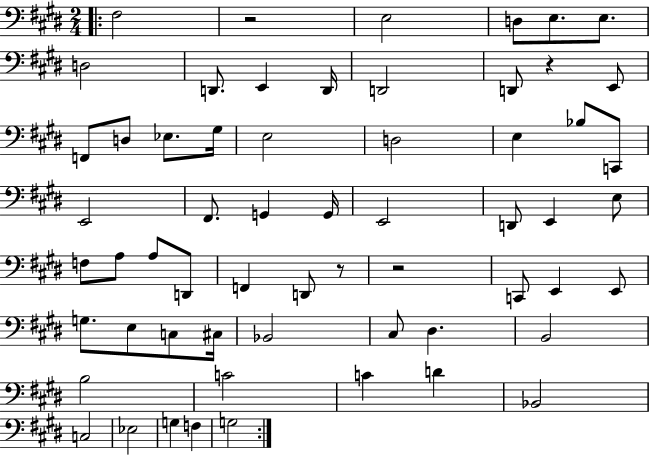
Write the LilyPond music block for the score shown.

{
  \clef bass
  \numericTimeSignature
  \time 2/4
  \key e \major
  \repeat volta 2 { \bar ".|:" fis2 | r2 | e2 | d8 e8. e8. | \break d2 | d,8. e,4 d,16 | d,2 | d,8 r4 e,8 | \break f,8 d8 ees8. gis16 | e2 | d2 | e4 bes8 c,8 | \break e,2 | fis,8. g,4 g,16 | e,2 | d,8 e,4 e8 | \break f8 a8 a8 d,8 | f,4 d,8 r8 | r2 | c,8 e,4 e,8 | \break g8. e8 c8 cis16 | bes,2 | cis8 dis4. | b,2 | \break b2 | c'2 | c'4 d'4 | bes,2 | \break c2 | ees2 | g4 f4 | g2 | \break }
}